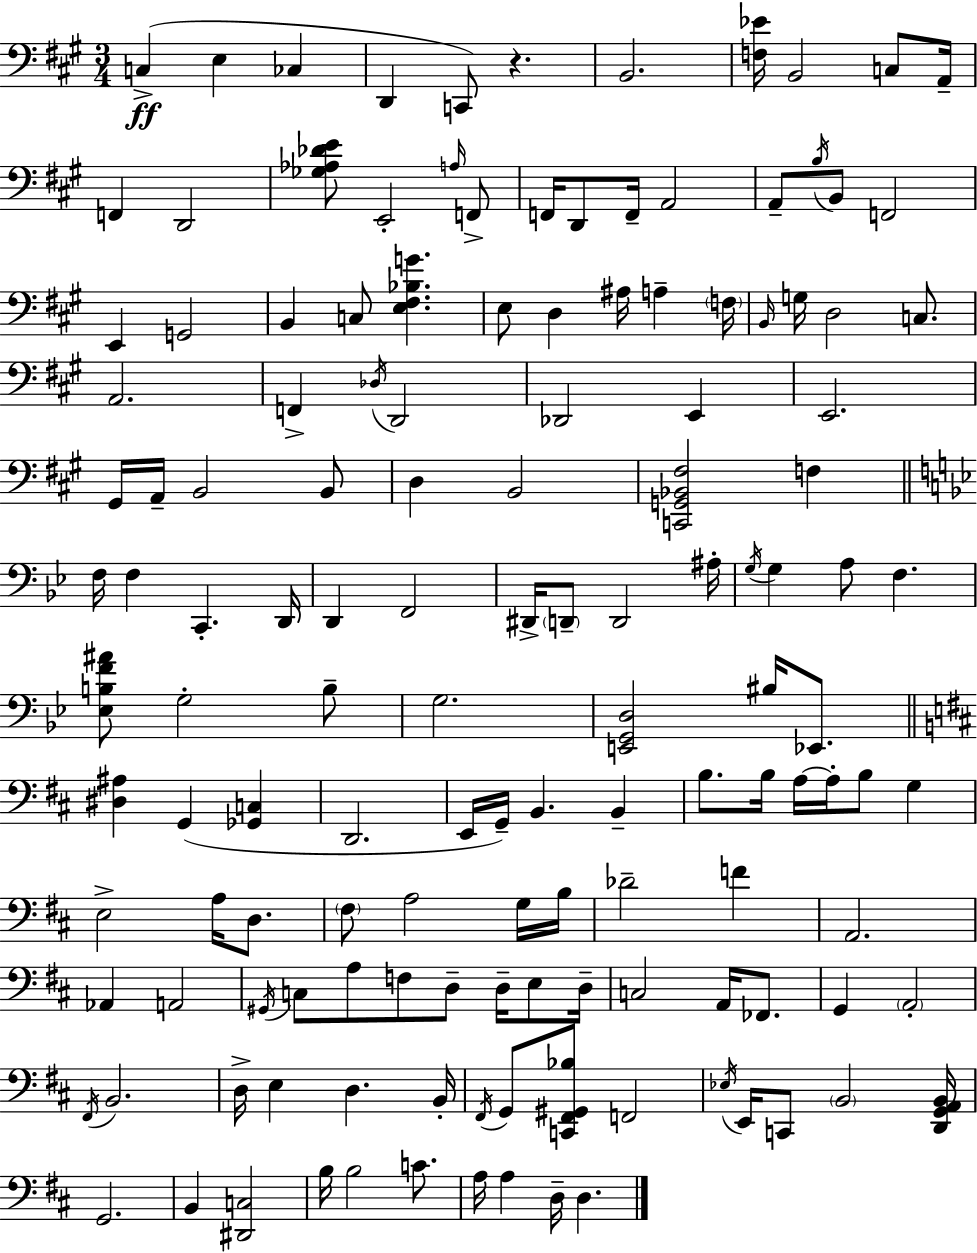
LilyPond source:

{
  \clef bass
  \numericTimeSignature
  \time 3/4
  \key a \major
  c4->(\ff e4 ces4 | d,4 c,8) r4. | b,2. | <f ees'>16 b,2 c8 a,16-- | \break f,4 d,2 | <ges aes des' e'>8 e,2-. \grace { a16 } f,8-> | f,16 d,8 f,16-- a,2 | a,8-- \acciaccatura { b16 } b,8 f,2 | \break e,4 g,2 | b,4 c8 <e fis bes g'>4. | e8 d4 ais16 a4-- \parenthesize f16 | \grace { b,16 } g16 d2 c8. | \break a,2. | f,4-> \acciaccatura { des16 } d,2 | des,2 e,4 | e,2. | \break gis,16 a,16-- b,2 b,8 | d4 b,2 | <c, g, bes, fis>2 f4 | \bar "||" \break \key bes \major f16 f4 c,4.-. d,16 | d,4 f,2 | dis,16-> \parenthesize d,8-- d,2 ais16-. | \acciaccatura { g16 } g4 a8 f4. | \break <ees b f' ais'>8 g2-. b8-- | g2. | <e, g, d>2 bis16 ees,8. | \bar "||" \break \key d \major <dis ais>4 g,4( <ges, c>4 | d,2. | e,16 g,16--) b,4. b,4-- | b8. b16 a16~ a16-. b8 g4 | \break e2-> a16 d8. | \parenthesize fis8 a2 g16 b16 | des'2-- f'4 | a,2. | \break aes,4 a,2 | \acciaccatura { gis,16 } c8 a8 f8 d8-- d16-- e8 d16-- | c2 a,16 fes,8. | g,4 \parenthesize a,2-. | \break \acciaccatura { fis,16 } b,2. | d16-> e4 d4. b,16-. | \acciaccatura { fis,16 } g,8 <c, fis, gis, bes>8 f,2 | \acciaccatura { ees16 } e,16 c,8 \parenthesize b,2 <d, g, a, b,>16 | \break g,2. | b,4 <dis, c>2 | b16 b2 c'8. | a16 a4 d16-- d4. | \break \bar "|."
}